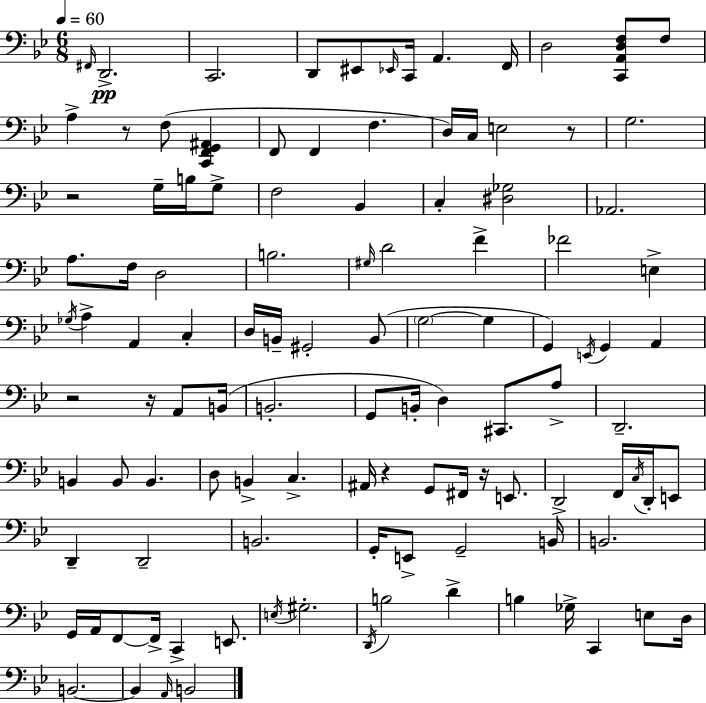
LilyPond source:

{
  \clef bass
  \numericTimeSignature
  \time 6/8
  \key bes \major
  \tempo 4 = 60
  \grace { fis,16 }\pp d,2.-> | c,2. | d,8 eis,8 \grace { ees,16 } c,16 a,4. f,16 | d2 <c, a, d f>8 f8 | \break a4-> r8 f8( <c, f, g, ais,>4 | f,8 f,4 f4. | d16) c16 e2 r8 | g2. | \break r2 g16-- b16 g8-> | f2 bes,4 | c4-. <dis ges>2 | aes,2. | \break a8. f16 d2 | b2. | \grace { gis16 } d'2 f'4-> | fes'2 e4-> | \break \acciaccatura { ges16 } a4-> a,4 c4-. | d16 b,16-- gis,2-. b,8( | \parenthesize g2~ g4 | g,4) \acciaccatura { e,16 } g,4 a,4 | \break r2 r16 a,8 b,16( | b,2.-. | g,8 b,16-. d4) cis,8. a8-> | d,2.-- | \break b,4 b,8 b,4. | d8 b,4-> c4.-> | ais,16 r4 g,8 fis,16 r16 e,8. | d,2-> f,16 \acciaccatura { c16 } d,16-. e,8 | \break d,4-- d,2-- | b,2. | g,16-. e,8-> g,2-- b,16 | b,2. | \break g,16 a,16 f,8~ f,16-> c,4-> e,8. | \acciaccatura { e16 } gis2.-. | \acciaccatura { d,16 } b2 d'4-> | b4 ges16-> c,4 e8 d16 | \break b,2.~ | b,4 \grace { a,16 } b,2 | \bar "|."
}